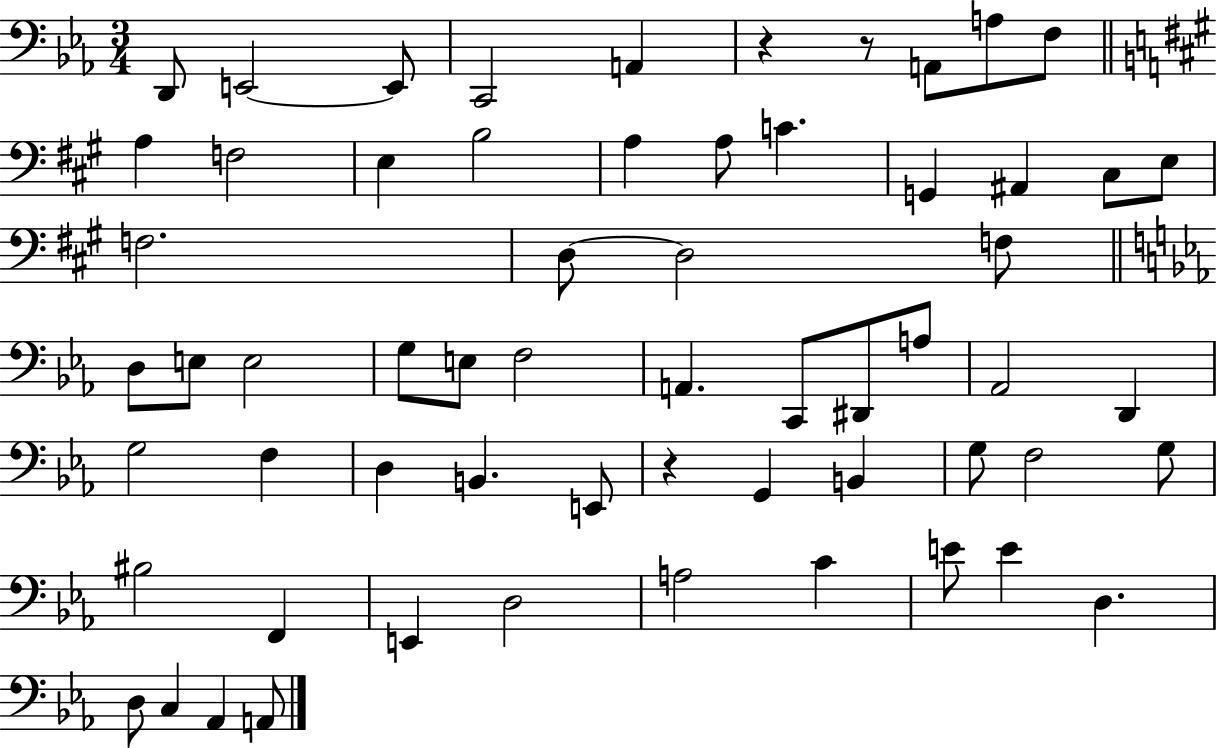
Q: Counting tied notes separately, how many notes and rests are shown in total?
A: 61